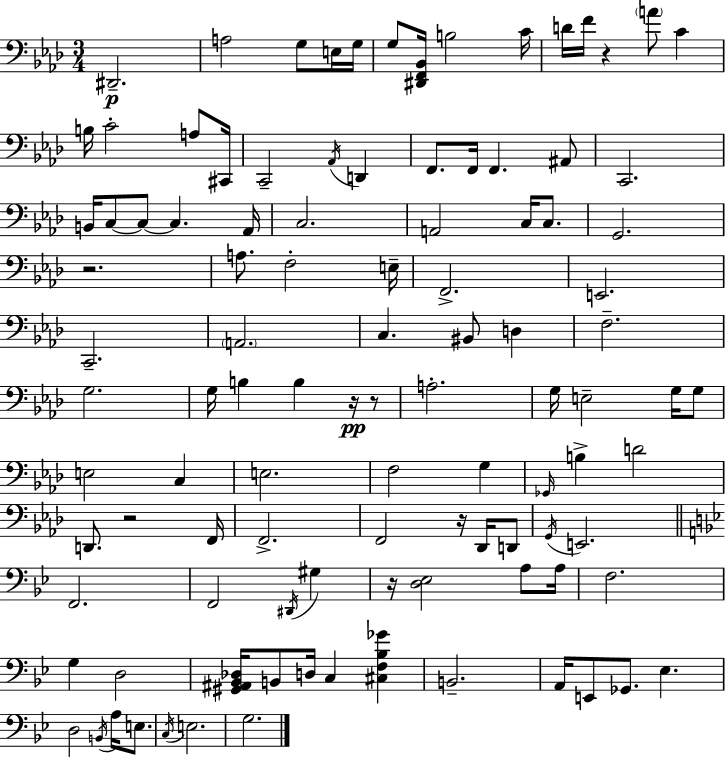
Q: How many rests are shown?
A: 7